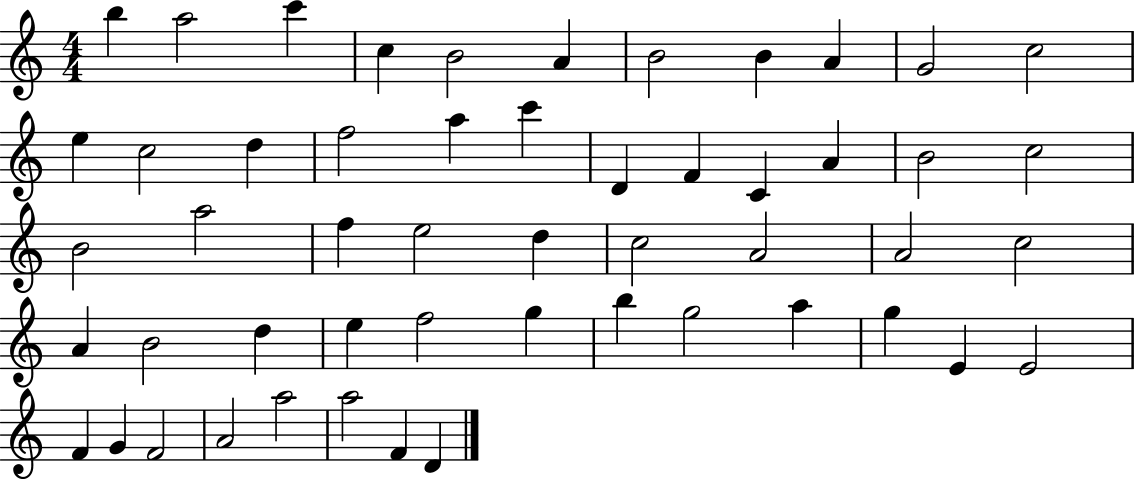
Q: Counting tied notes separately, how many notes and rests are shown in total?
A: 52